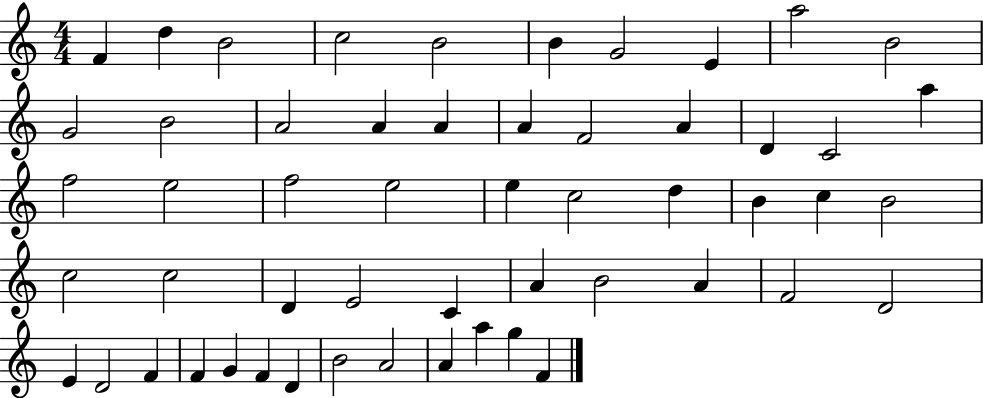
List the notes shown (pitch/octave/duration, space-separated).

F4/q D5/q B4/h C5/h B4/h B4/q G4/h E4/q A5/h B4/h G4/h B4/h A4/h A4/q A4/q A4/q F4/h A4/q D4/q C4/h A5/q F5/h E5/h F5/h E5/h E5/q C5/h D5/q B4/q C5/q B4/h C5/h C5/h D4/q E4/h C4/q A4/q B4/h A4/q F4/h D4/h E4/q D4/h F4/q F4/q G4/q F4/q D4/q B4/h A4/h A4/q A5/q G5/q F4/q